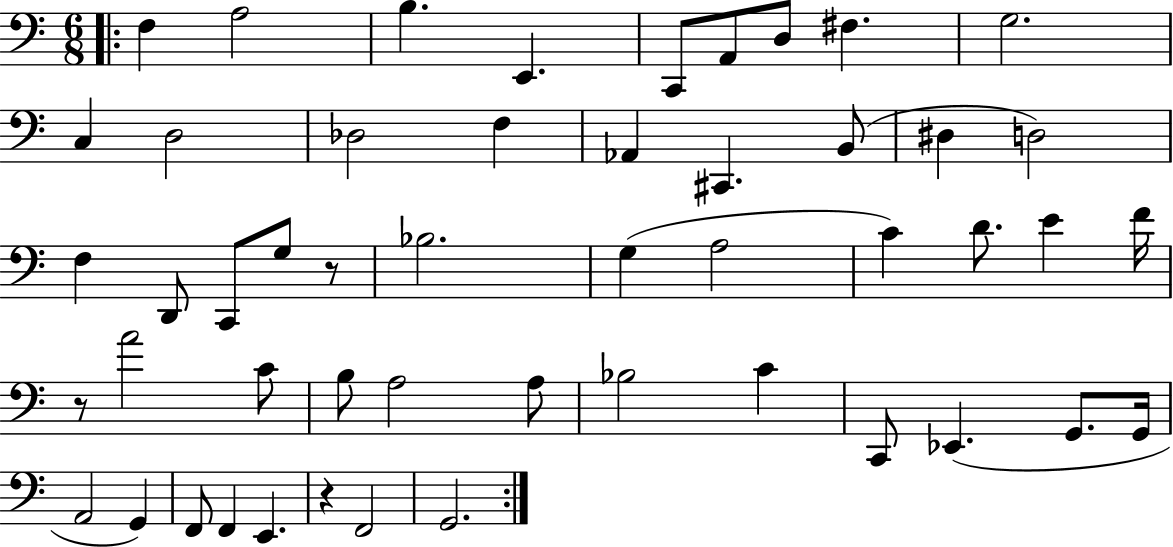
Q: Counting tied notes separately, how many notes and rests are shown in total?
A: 50